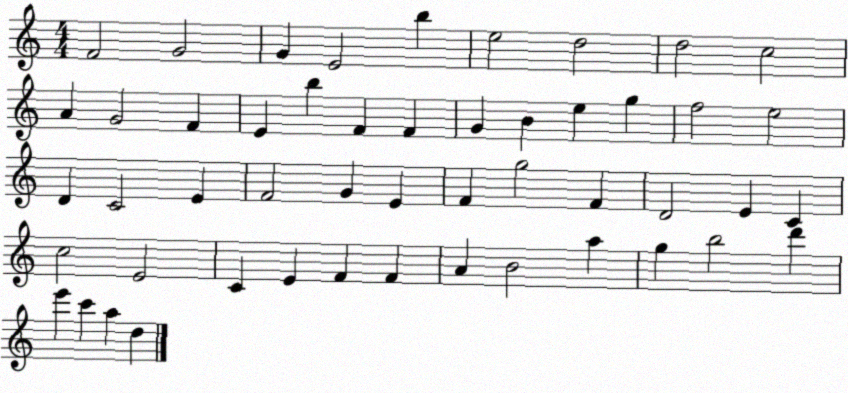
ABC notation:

X:1
T:
M:4/4
L:1/8
K:C
F4 G4 | G2 E4 b2 | e4 d4 | d4 c4 |
A2 G4 F2 | E2 b2 F2 F2 | G2 B2 e2 g2 | f4 e4 |
D2 C4 E2 | F4 G2 E2 | F2 g4 F2 | D4 E2 C2 |
c4 E4 | C2 E2 F2 F2 | A2 B4 a2 | g2 b4 d'2 |
e'2 c'2 a2 d2 |]